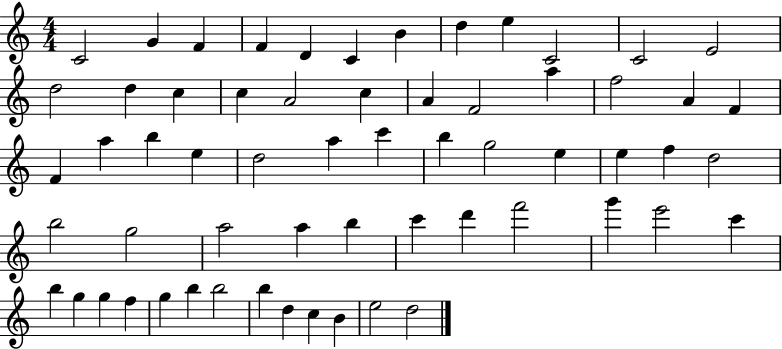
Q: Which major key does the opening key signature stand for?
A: C major